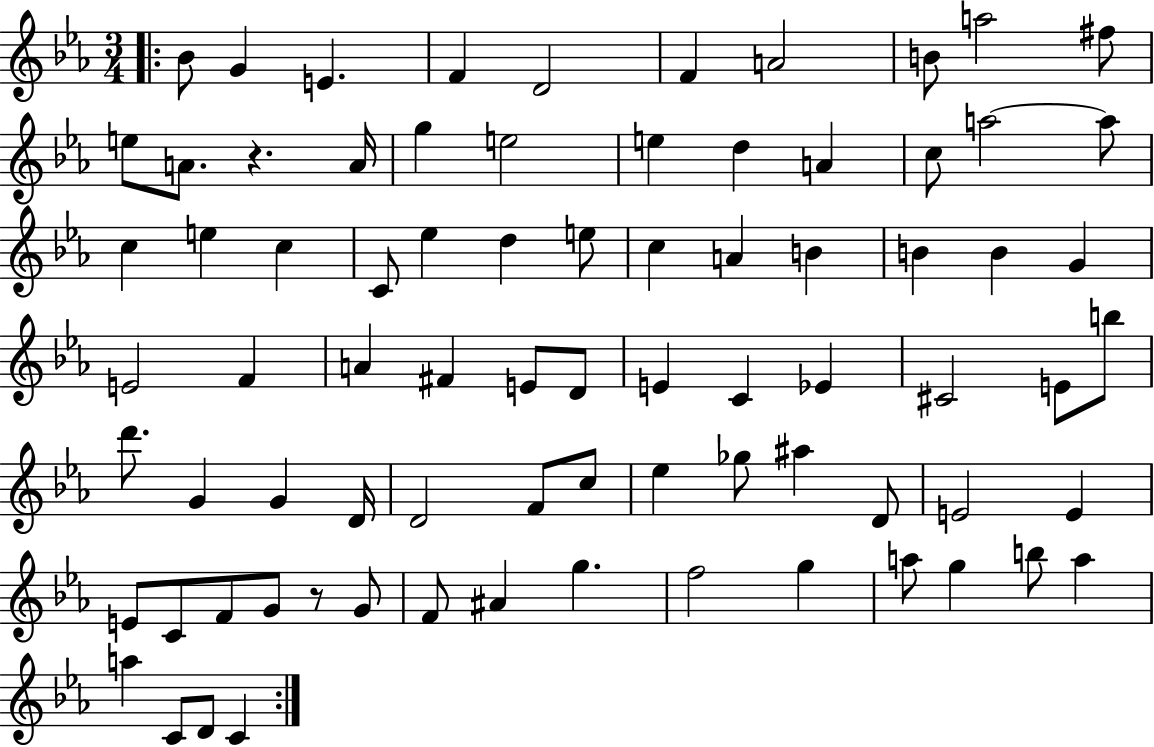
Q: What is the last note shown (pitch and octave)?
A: C4